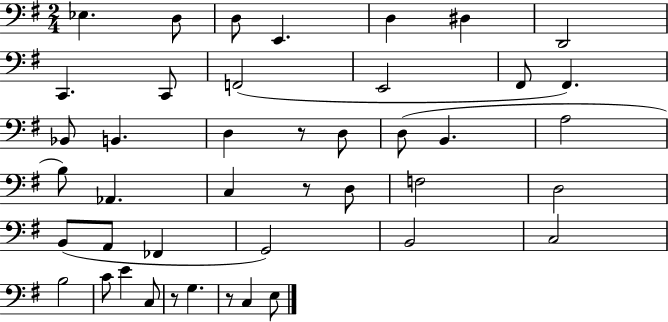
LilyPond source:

{
  \clef bass
  \numericTimeSignature
  \time 2/4
  \key g \major
  ees4. d8 | d8 e,4. | d4 dis4 | d,2 | \break c,4. c,8 | f,2( | e,2 | fis,8 fis,4.) | \break bes,8 b,4. | d4 r8 d8 | d8( b,4. | a2 | \break b8) aes,4. | c4 r8 d8 | f2 | d2 | \break b,8( a,8 fes,4 | g,2) | b,2 | c2 | \break b2 | c'8 e'4 c8 | r8 g4. | r8 c4 e8 | \break \bar "|."
}